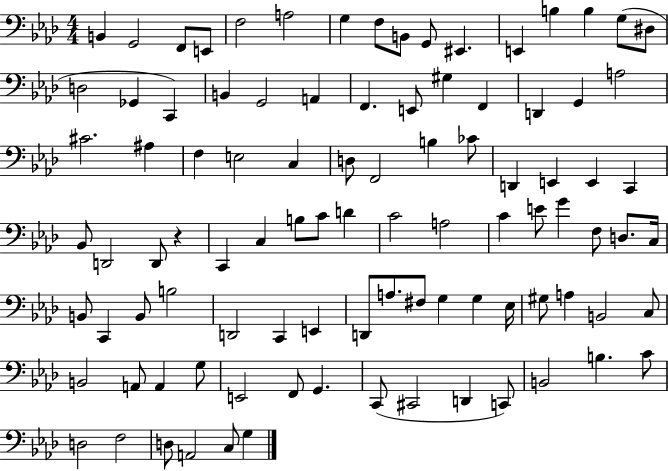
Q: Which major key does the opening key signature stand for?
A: Ab major